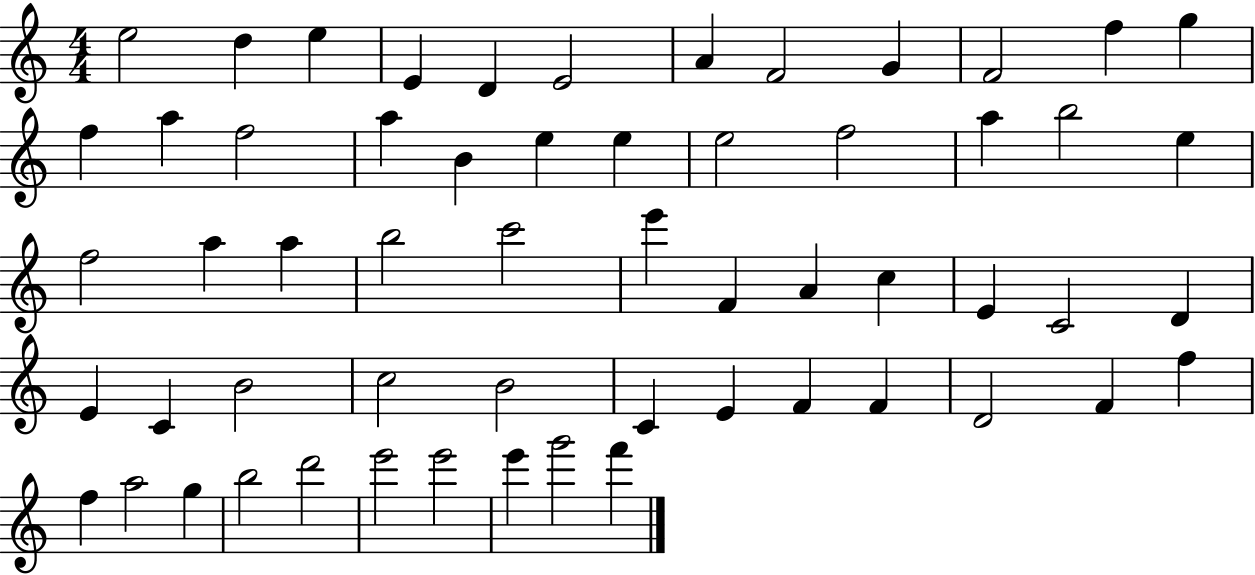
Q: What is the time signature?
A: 4/4